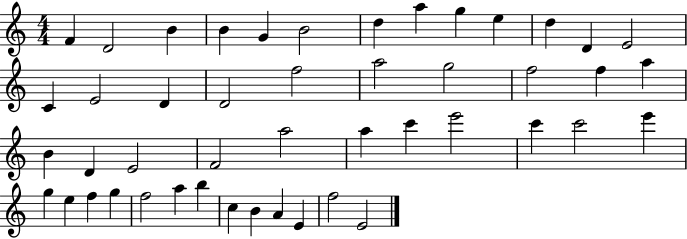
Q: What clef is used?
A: treble